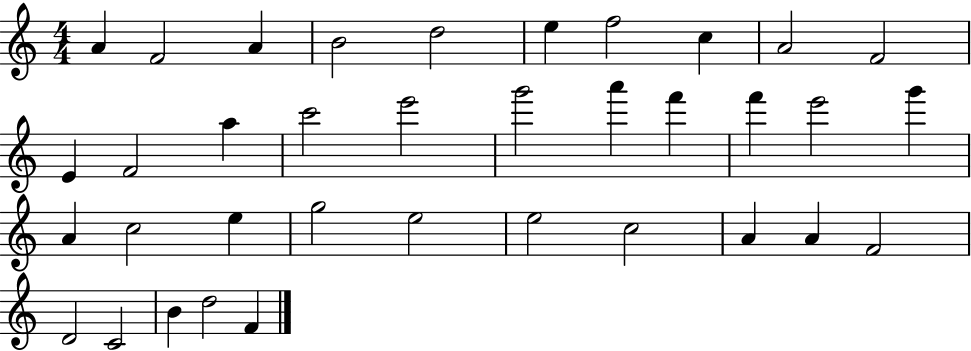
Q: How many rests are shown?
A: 0